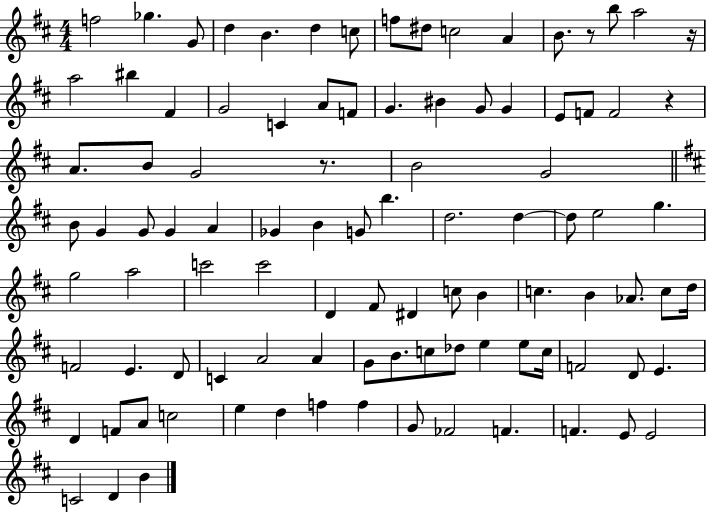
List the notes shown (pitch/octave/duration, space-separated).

F5/h Gb5/q. G4/e D5/q B4/q. D5/q C5/e F5/e D#5/e C5/h A4/q B4/e. R/e B5/e A5/h R/s A5/h B#5/q F#4/q G4/h C4/q A4/e F4/e G4/q. B#4/q G4/e G4/q E4/e F4/e F4/h R/q A4/e. B4/e G4/h R/e. B4/h G4/h B4/e G4/q G4/e G4/q A4/q Gb4/q B4/q G4/e B5/q. D5/h. D5/q D5/e E5/h G5/q. G5/h A5/h C6/h C6/h D4/q F#4/e D#4/q C5/e B4/q C5/q. B4/q Ab4/e. C5/e D5/s F4/h E4/q. D4/e C4/q A4/h A4/q G4/e B4/e. C5/e Db5/e E5/q E5/e C5/s F4/h D4/e E4/q. D4/q F4/e A4/e C5/h E5/q D5/q F5/q F5/q G4/e Fb4/h F4/q. F4/q. E4/e E4/h C4/h D4/q B4/q